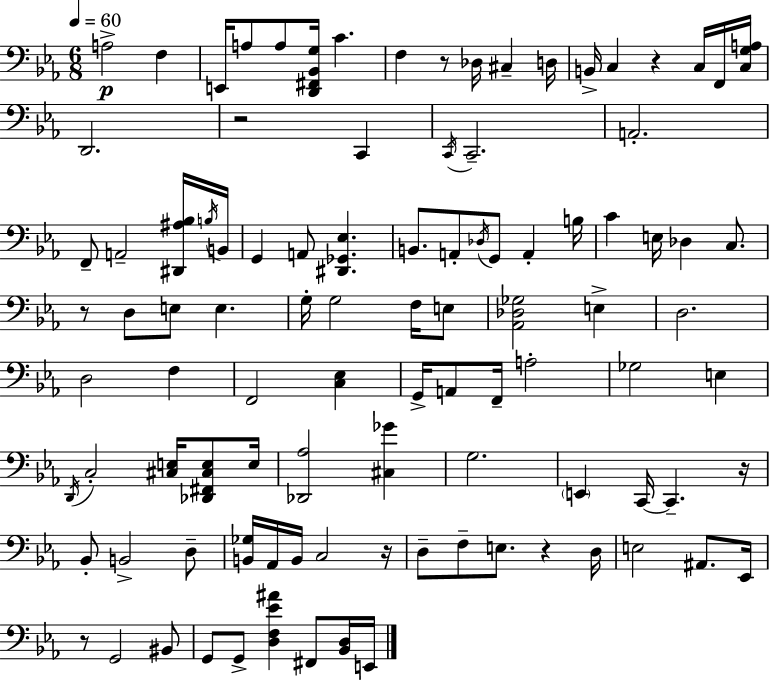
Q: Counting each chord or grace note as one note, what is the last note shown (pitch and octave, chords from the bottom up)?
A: E2